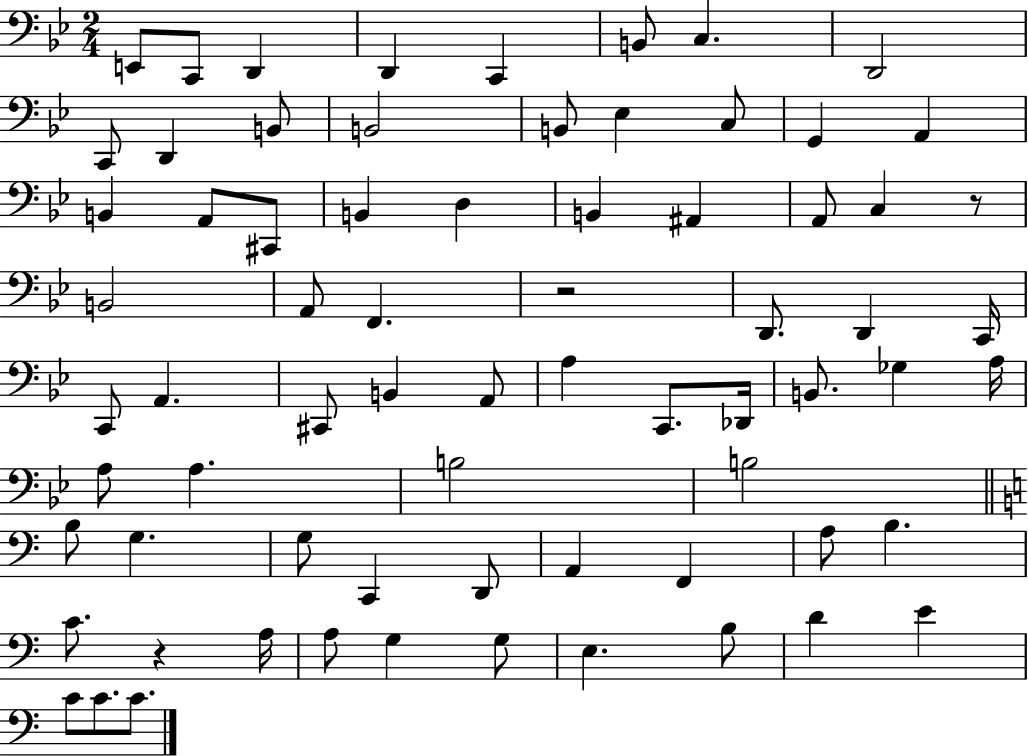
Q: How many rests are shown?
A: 3